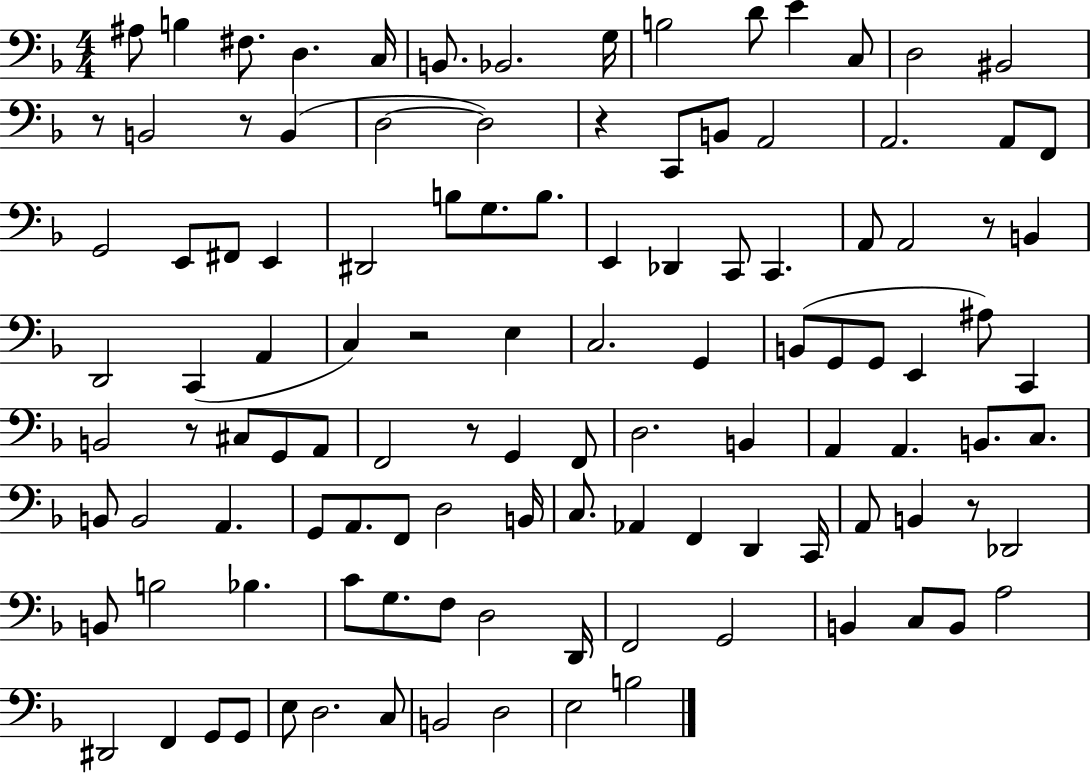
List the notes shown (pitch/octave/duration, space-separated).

A#3/e B3/q F#3/e. D3/q. C3/s B2/e. Bb2/h. G3/s B3/h D4/e E4/q C3/e D3/h B#2/h R/e B2/h R/e B2/q D3/h D3/h R/q C2/e B2/e A2/h A2/h. A2/e F2/e G2/h E2/e F#2/e E2/q D#2/h B3/e G3/e. B3/e. E2/q Db2/q C2/e C2/q. A2/e A2/h R/e B2/q D2/h C2/q A2/q C3/q R/h E3/q C3/h. G2/q B2/e G2/e G2/e E2/q A#3/e C2/q B2/h R/e C#3/e G2/e A2/e F2/h R/e G2/q F2/e D3/h. B2/q A2/q A2/q. B2/e. C3/e. B2/e B2/h A2/q. G2/e A2/e. F2/e D3/h B2/s C3/e. Ab2/q F2/q D2/q C2/s A2/e B2/q R/e Db2/h B2/e B3/h Bb3/q. C4/e G3/e. F3/e D3/h D2/s F2/h G2/h B2/q C3/e B2/e A3/h D#2/h F2/q G2/e G2/e E3/e D3/h. C3/e B2/h D3/h E3/h B3/h